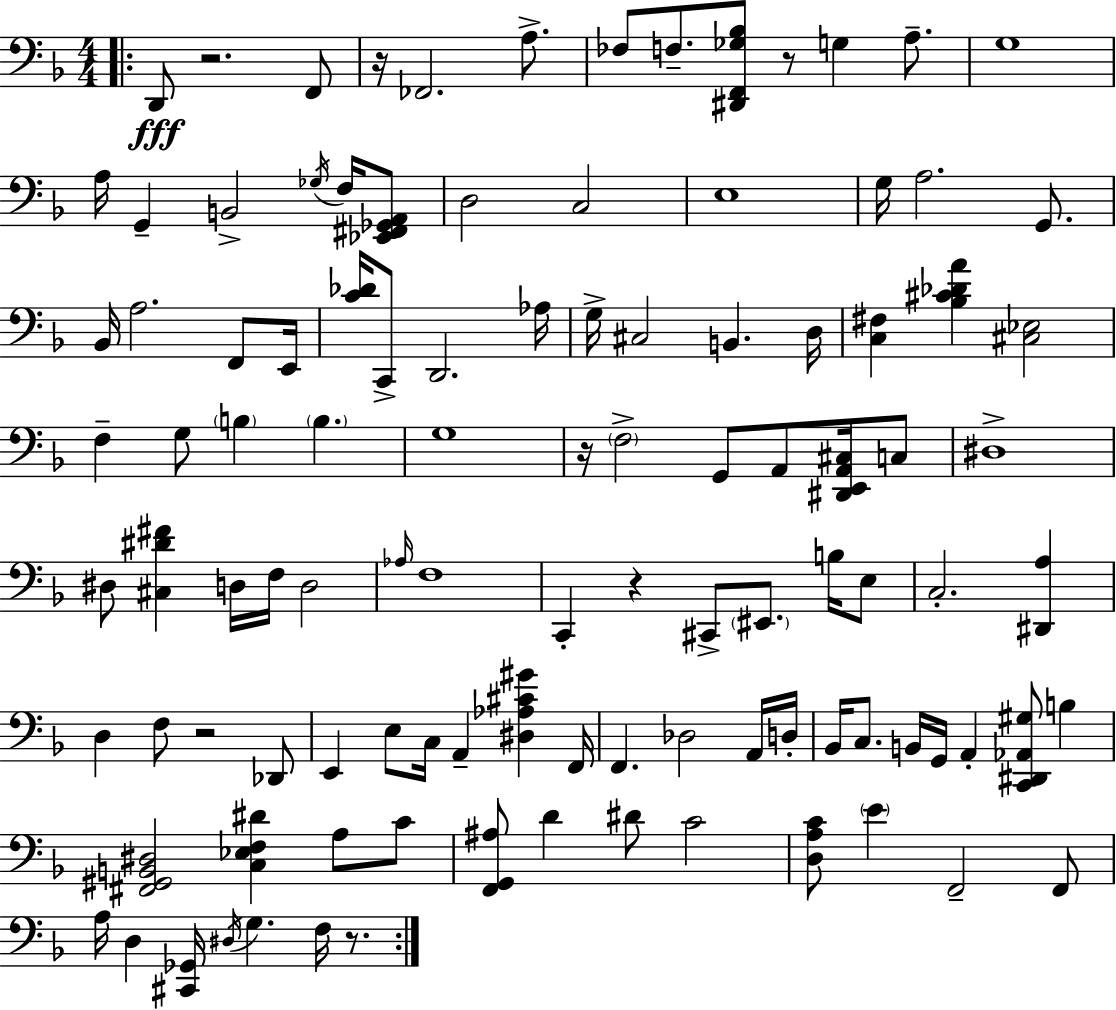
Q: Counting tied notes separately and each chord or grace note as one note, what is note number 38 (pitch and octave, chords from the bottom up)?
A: F3